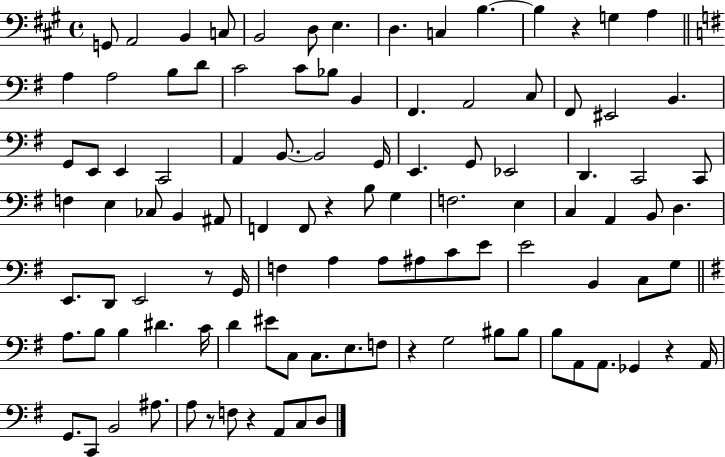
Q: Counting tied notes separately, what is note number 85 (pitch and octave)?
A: B3